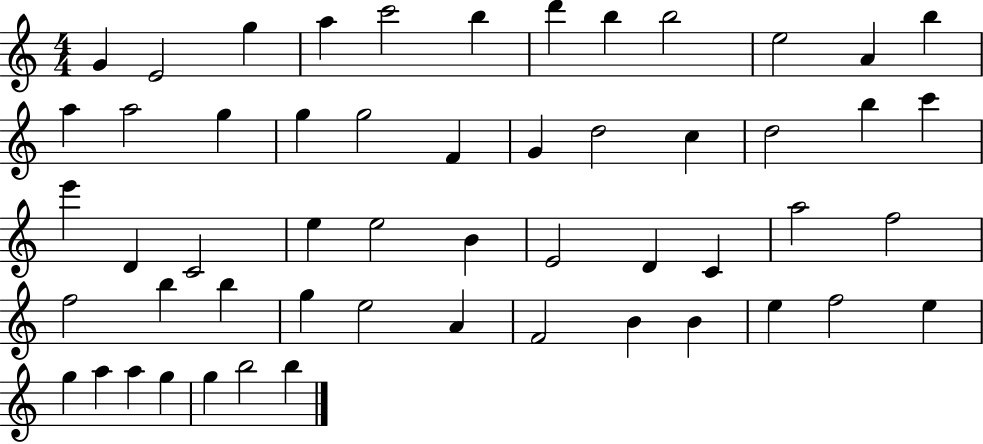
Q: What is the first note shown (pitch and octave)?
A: G4